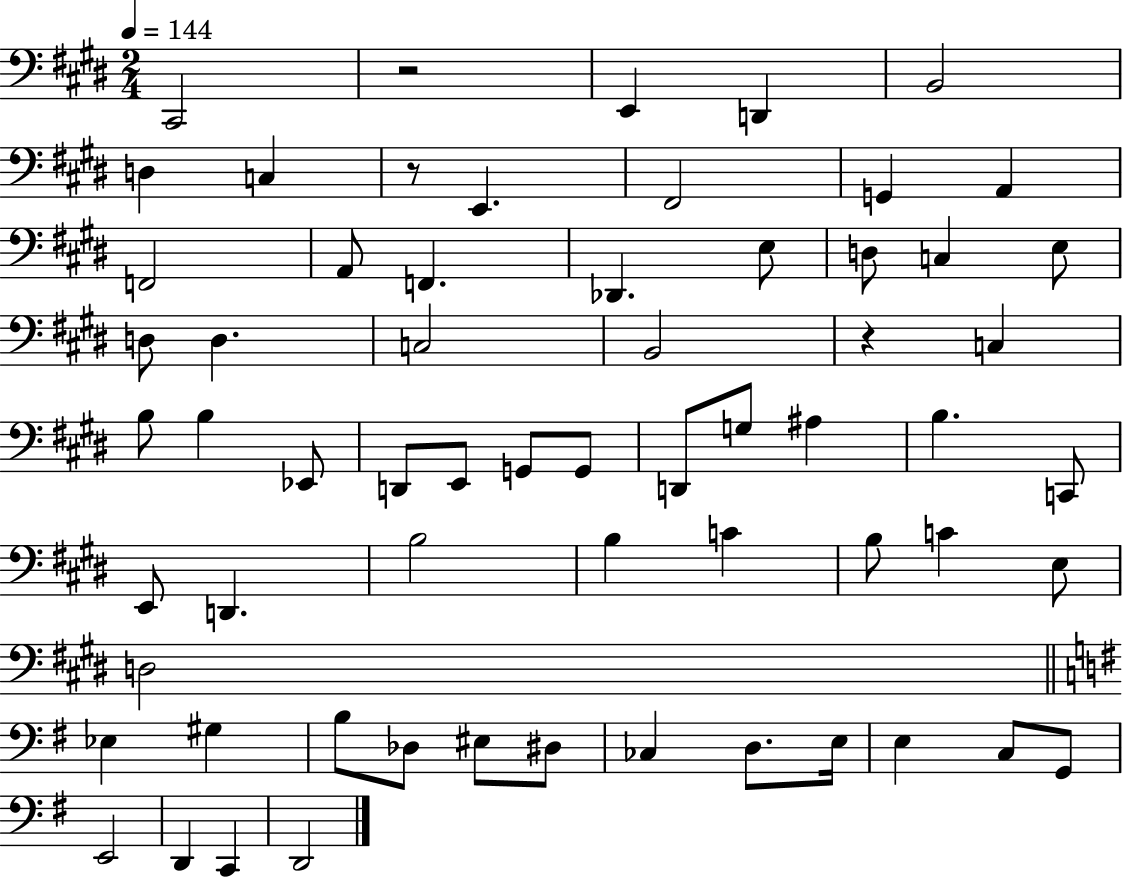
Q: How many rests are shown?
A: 3